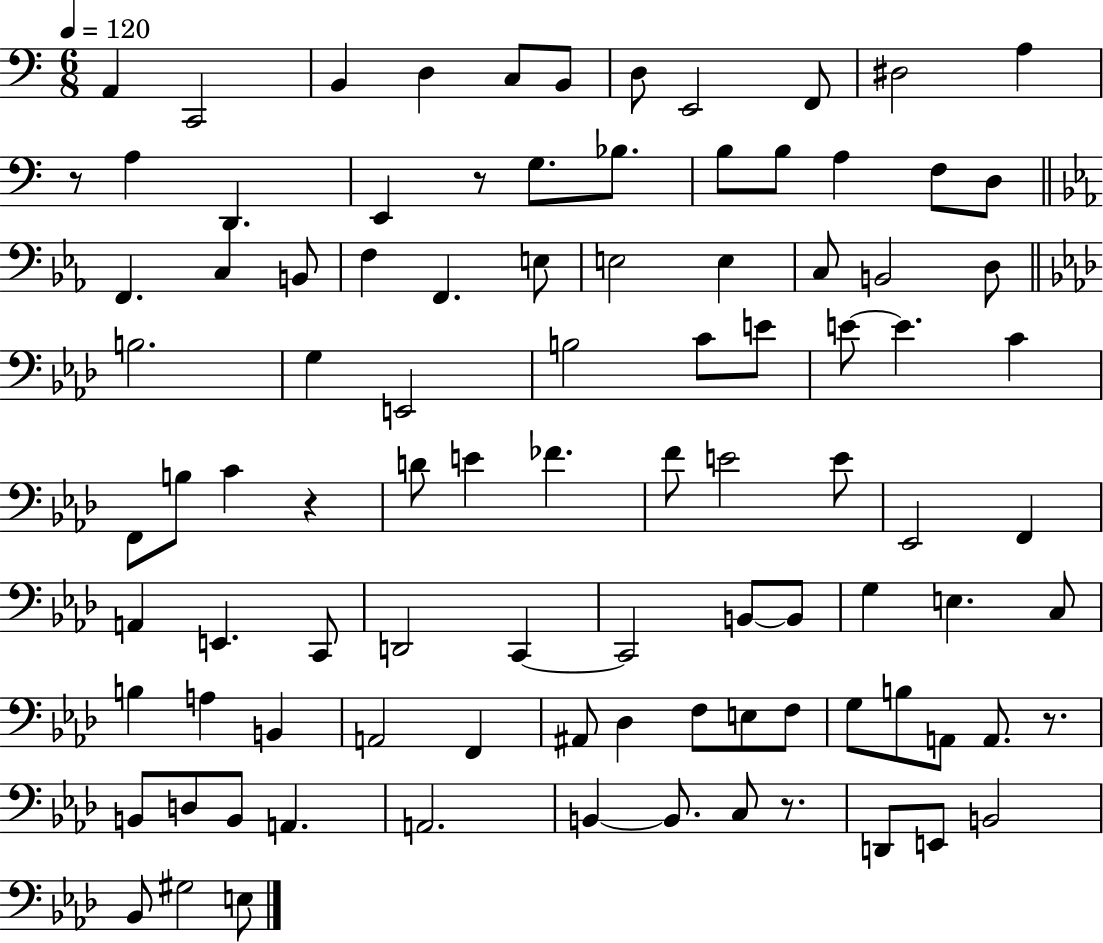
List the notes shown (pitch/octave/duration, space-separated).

A2/q C2/h B2/q D3/q C3/e B2/e D3/e E2/h F2/e D#3/h A3/q R/e A3/q D2/q. E2/q R/e G3/e. Bb3/e. B3/e B3/e A3/q F3/e D3/e F2/q. C3/q B2/e F3/q F2/q. E3/e E3/h E3/q C3/e B2/h D3/e B3/h. G3/q E2/h B3/h C4/e E4/e E4/e E4/q. C4/q F2/e B3/e C4/q R/q D4/e E4/q Fb4/q. F4/e E4/h E4/e Eb2/h F2/q A2/q E2/q. C2/e D2/h C2/q C2/h B2/e B2/e G3/q E3/q. C3/e B3/q A3/q B2/q A2/h F2/q A#2/e Db3/q F3/e E3/e F3/e G3/e B3/e A2/e A2/e. R/e. B2/e D3/e B2/e A2/q. A2/h. B2/q B2/e. C3/e R/e. D2/e E2/e B2/h Bb2/e G#3/h E3/e